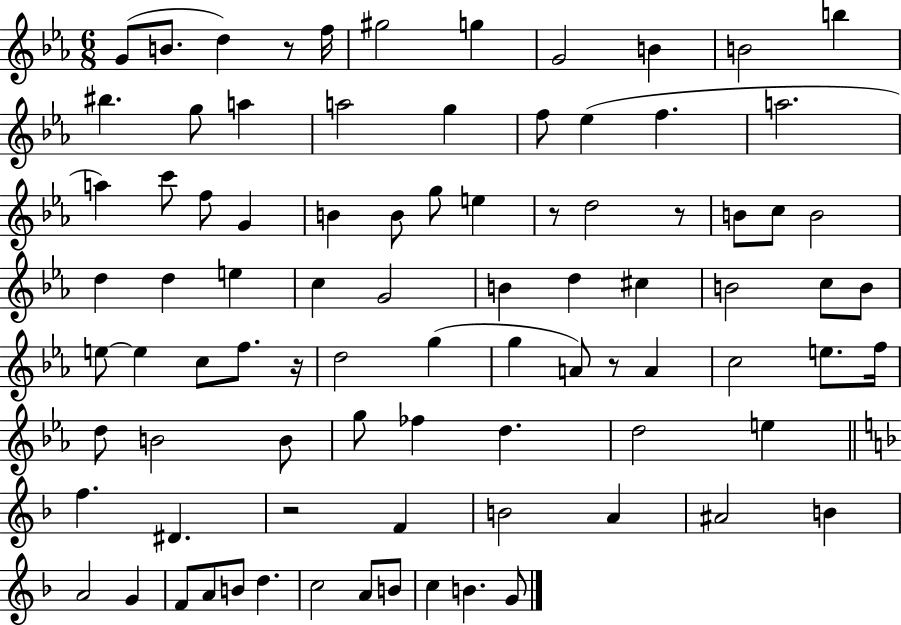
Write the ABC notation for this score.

X:1
T:
M:6/8
L:1/8
K:Eb
(G =B3/2 d2) z f/2 | ^g4 =g2 | G4 =B2 | =B4 =b2 |
^b3 g =a2 | =a4 g2 | f (e2 f3 | =a6 |
=a2) c' f G2 | =B2 =B g =e2 | z d4 z | =B c =B4 |
d2 d2 =e2 | c2 G4 | =B2 d2 ^c2 | =B4 c =B |
=e- =e2 c f3/2 z/2 | d4 (g2 | g2 =A) z =A2 | c4 =e3/2 f/2 |
d =B4 =B | g _f2 d3 | d4 =e2 ||
K:F
f3 ^D3 | z4 F2 | =B4 A2 | ^A4 =B2 |
A4 G2 | F A =B d3 | c4 A =B | c2 =B3 G |]